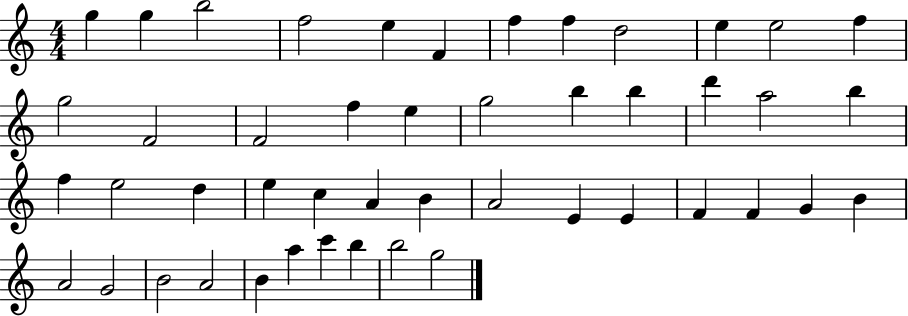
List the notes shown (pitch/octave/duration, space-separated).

G5/q G5/q B5/h F5/h E5/q F4/q F5/q F5/q D5/h E5/q E5/h F5/q G5/h F4/h F4/h F5/q E5/q G5/h B5/q B5/q D6/q A5/h B5/q F5/q E5/h D5/q E5/q C5/q A4/q B4/q A4/h E4/q E4/q F4/q F4/q G4/q B4/q A4/h G4/h B4/h A4/h B4/q A5/q C6/q B5/q B5/h G5/h